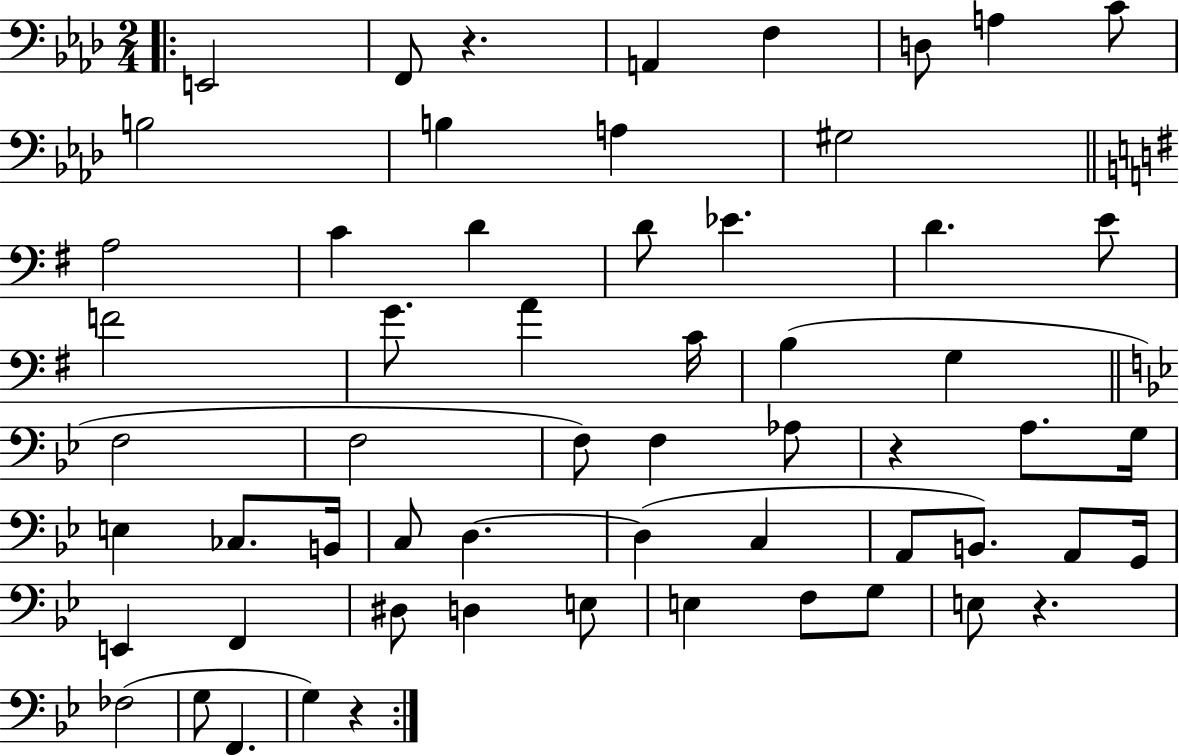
E2/h F2/e R/q. A2/q F3/q D3/e A3/q C4/e B3/h B3/q A3/q G#3/h A3/h C4/q D4/q D4/e Eb4/q. D4/q. E4/e F4/h G4/e. A4/q C4/s B3/q G3/q F3/h F3/h F3/e F3/q Ab3/e R/q A3/e. G3/s E3/q Cb3/e. B2/s C3/e D3/q. D3/q C3/q A2/e B2/e. A2/e G2/s E2/q F2/q D#3/e D3/q E3/e E3/q F3/e G3/e E3/e R/q. Fb3/h G3/e F2/q. G3/q R/q